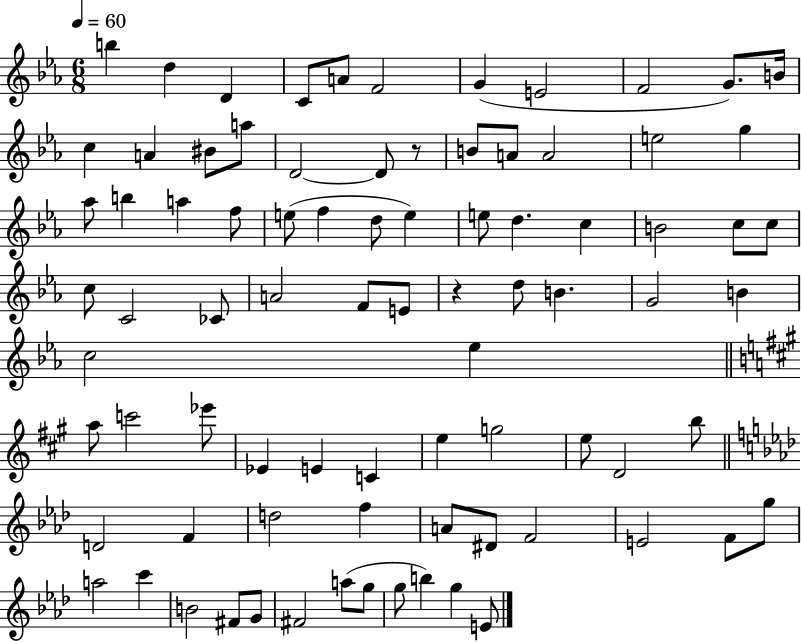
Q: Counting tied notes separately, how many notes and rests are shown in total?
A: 83